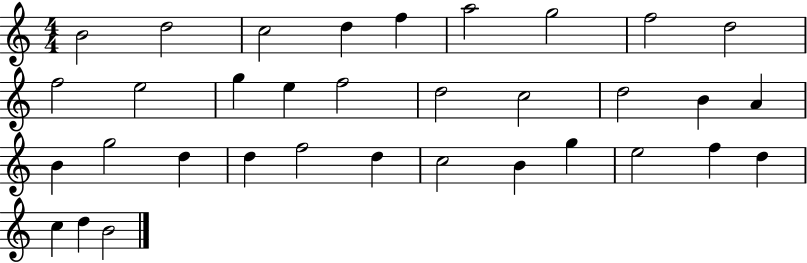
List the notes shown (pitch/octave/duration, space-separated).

B4/h D5/h C5/h D5/q F5/q A5/h G5/h F5/h D5/h F5/h E5/h G5/q E5/q F5/h D5/h C5/h D5/h B4/q A4/q B4/q G5/h D5/q D5/q F5/h D5/q C5/h B4/q G5/q E5/h F5/q D5/q C5/q D5/q B4/h